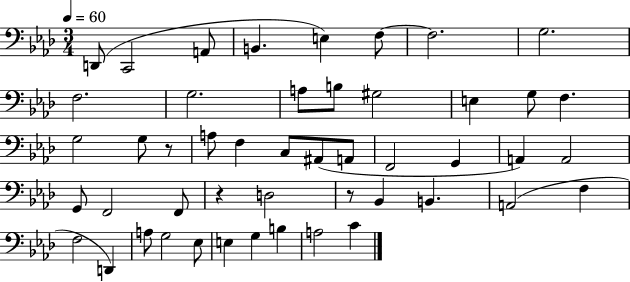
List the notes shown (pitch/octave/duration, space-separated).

D2/e C2/h A2/e B2/q. E3/q F3/e F3/h. G3/h. F3/h. G3/h. A3/e B3/e G#3/h E3/q G3/e F3/q. G3/h G3/e R/e A3/e F3/q C3/e A#2/e A2/e F2/h G2/q A2/q A2/h G2/e F2/h F2/e R/q D3/h R/e Bb2/q B2/q. A2/h F3/q F3/h D2/q A3/e G3/h Eb3/e E3/q G3/q B3/q A3/h C4/q